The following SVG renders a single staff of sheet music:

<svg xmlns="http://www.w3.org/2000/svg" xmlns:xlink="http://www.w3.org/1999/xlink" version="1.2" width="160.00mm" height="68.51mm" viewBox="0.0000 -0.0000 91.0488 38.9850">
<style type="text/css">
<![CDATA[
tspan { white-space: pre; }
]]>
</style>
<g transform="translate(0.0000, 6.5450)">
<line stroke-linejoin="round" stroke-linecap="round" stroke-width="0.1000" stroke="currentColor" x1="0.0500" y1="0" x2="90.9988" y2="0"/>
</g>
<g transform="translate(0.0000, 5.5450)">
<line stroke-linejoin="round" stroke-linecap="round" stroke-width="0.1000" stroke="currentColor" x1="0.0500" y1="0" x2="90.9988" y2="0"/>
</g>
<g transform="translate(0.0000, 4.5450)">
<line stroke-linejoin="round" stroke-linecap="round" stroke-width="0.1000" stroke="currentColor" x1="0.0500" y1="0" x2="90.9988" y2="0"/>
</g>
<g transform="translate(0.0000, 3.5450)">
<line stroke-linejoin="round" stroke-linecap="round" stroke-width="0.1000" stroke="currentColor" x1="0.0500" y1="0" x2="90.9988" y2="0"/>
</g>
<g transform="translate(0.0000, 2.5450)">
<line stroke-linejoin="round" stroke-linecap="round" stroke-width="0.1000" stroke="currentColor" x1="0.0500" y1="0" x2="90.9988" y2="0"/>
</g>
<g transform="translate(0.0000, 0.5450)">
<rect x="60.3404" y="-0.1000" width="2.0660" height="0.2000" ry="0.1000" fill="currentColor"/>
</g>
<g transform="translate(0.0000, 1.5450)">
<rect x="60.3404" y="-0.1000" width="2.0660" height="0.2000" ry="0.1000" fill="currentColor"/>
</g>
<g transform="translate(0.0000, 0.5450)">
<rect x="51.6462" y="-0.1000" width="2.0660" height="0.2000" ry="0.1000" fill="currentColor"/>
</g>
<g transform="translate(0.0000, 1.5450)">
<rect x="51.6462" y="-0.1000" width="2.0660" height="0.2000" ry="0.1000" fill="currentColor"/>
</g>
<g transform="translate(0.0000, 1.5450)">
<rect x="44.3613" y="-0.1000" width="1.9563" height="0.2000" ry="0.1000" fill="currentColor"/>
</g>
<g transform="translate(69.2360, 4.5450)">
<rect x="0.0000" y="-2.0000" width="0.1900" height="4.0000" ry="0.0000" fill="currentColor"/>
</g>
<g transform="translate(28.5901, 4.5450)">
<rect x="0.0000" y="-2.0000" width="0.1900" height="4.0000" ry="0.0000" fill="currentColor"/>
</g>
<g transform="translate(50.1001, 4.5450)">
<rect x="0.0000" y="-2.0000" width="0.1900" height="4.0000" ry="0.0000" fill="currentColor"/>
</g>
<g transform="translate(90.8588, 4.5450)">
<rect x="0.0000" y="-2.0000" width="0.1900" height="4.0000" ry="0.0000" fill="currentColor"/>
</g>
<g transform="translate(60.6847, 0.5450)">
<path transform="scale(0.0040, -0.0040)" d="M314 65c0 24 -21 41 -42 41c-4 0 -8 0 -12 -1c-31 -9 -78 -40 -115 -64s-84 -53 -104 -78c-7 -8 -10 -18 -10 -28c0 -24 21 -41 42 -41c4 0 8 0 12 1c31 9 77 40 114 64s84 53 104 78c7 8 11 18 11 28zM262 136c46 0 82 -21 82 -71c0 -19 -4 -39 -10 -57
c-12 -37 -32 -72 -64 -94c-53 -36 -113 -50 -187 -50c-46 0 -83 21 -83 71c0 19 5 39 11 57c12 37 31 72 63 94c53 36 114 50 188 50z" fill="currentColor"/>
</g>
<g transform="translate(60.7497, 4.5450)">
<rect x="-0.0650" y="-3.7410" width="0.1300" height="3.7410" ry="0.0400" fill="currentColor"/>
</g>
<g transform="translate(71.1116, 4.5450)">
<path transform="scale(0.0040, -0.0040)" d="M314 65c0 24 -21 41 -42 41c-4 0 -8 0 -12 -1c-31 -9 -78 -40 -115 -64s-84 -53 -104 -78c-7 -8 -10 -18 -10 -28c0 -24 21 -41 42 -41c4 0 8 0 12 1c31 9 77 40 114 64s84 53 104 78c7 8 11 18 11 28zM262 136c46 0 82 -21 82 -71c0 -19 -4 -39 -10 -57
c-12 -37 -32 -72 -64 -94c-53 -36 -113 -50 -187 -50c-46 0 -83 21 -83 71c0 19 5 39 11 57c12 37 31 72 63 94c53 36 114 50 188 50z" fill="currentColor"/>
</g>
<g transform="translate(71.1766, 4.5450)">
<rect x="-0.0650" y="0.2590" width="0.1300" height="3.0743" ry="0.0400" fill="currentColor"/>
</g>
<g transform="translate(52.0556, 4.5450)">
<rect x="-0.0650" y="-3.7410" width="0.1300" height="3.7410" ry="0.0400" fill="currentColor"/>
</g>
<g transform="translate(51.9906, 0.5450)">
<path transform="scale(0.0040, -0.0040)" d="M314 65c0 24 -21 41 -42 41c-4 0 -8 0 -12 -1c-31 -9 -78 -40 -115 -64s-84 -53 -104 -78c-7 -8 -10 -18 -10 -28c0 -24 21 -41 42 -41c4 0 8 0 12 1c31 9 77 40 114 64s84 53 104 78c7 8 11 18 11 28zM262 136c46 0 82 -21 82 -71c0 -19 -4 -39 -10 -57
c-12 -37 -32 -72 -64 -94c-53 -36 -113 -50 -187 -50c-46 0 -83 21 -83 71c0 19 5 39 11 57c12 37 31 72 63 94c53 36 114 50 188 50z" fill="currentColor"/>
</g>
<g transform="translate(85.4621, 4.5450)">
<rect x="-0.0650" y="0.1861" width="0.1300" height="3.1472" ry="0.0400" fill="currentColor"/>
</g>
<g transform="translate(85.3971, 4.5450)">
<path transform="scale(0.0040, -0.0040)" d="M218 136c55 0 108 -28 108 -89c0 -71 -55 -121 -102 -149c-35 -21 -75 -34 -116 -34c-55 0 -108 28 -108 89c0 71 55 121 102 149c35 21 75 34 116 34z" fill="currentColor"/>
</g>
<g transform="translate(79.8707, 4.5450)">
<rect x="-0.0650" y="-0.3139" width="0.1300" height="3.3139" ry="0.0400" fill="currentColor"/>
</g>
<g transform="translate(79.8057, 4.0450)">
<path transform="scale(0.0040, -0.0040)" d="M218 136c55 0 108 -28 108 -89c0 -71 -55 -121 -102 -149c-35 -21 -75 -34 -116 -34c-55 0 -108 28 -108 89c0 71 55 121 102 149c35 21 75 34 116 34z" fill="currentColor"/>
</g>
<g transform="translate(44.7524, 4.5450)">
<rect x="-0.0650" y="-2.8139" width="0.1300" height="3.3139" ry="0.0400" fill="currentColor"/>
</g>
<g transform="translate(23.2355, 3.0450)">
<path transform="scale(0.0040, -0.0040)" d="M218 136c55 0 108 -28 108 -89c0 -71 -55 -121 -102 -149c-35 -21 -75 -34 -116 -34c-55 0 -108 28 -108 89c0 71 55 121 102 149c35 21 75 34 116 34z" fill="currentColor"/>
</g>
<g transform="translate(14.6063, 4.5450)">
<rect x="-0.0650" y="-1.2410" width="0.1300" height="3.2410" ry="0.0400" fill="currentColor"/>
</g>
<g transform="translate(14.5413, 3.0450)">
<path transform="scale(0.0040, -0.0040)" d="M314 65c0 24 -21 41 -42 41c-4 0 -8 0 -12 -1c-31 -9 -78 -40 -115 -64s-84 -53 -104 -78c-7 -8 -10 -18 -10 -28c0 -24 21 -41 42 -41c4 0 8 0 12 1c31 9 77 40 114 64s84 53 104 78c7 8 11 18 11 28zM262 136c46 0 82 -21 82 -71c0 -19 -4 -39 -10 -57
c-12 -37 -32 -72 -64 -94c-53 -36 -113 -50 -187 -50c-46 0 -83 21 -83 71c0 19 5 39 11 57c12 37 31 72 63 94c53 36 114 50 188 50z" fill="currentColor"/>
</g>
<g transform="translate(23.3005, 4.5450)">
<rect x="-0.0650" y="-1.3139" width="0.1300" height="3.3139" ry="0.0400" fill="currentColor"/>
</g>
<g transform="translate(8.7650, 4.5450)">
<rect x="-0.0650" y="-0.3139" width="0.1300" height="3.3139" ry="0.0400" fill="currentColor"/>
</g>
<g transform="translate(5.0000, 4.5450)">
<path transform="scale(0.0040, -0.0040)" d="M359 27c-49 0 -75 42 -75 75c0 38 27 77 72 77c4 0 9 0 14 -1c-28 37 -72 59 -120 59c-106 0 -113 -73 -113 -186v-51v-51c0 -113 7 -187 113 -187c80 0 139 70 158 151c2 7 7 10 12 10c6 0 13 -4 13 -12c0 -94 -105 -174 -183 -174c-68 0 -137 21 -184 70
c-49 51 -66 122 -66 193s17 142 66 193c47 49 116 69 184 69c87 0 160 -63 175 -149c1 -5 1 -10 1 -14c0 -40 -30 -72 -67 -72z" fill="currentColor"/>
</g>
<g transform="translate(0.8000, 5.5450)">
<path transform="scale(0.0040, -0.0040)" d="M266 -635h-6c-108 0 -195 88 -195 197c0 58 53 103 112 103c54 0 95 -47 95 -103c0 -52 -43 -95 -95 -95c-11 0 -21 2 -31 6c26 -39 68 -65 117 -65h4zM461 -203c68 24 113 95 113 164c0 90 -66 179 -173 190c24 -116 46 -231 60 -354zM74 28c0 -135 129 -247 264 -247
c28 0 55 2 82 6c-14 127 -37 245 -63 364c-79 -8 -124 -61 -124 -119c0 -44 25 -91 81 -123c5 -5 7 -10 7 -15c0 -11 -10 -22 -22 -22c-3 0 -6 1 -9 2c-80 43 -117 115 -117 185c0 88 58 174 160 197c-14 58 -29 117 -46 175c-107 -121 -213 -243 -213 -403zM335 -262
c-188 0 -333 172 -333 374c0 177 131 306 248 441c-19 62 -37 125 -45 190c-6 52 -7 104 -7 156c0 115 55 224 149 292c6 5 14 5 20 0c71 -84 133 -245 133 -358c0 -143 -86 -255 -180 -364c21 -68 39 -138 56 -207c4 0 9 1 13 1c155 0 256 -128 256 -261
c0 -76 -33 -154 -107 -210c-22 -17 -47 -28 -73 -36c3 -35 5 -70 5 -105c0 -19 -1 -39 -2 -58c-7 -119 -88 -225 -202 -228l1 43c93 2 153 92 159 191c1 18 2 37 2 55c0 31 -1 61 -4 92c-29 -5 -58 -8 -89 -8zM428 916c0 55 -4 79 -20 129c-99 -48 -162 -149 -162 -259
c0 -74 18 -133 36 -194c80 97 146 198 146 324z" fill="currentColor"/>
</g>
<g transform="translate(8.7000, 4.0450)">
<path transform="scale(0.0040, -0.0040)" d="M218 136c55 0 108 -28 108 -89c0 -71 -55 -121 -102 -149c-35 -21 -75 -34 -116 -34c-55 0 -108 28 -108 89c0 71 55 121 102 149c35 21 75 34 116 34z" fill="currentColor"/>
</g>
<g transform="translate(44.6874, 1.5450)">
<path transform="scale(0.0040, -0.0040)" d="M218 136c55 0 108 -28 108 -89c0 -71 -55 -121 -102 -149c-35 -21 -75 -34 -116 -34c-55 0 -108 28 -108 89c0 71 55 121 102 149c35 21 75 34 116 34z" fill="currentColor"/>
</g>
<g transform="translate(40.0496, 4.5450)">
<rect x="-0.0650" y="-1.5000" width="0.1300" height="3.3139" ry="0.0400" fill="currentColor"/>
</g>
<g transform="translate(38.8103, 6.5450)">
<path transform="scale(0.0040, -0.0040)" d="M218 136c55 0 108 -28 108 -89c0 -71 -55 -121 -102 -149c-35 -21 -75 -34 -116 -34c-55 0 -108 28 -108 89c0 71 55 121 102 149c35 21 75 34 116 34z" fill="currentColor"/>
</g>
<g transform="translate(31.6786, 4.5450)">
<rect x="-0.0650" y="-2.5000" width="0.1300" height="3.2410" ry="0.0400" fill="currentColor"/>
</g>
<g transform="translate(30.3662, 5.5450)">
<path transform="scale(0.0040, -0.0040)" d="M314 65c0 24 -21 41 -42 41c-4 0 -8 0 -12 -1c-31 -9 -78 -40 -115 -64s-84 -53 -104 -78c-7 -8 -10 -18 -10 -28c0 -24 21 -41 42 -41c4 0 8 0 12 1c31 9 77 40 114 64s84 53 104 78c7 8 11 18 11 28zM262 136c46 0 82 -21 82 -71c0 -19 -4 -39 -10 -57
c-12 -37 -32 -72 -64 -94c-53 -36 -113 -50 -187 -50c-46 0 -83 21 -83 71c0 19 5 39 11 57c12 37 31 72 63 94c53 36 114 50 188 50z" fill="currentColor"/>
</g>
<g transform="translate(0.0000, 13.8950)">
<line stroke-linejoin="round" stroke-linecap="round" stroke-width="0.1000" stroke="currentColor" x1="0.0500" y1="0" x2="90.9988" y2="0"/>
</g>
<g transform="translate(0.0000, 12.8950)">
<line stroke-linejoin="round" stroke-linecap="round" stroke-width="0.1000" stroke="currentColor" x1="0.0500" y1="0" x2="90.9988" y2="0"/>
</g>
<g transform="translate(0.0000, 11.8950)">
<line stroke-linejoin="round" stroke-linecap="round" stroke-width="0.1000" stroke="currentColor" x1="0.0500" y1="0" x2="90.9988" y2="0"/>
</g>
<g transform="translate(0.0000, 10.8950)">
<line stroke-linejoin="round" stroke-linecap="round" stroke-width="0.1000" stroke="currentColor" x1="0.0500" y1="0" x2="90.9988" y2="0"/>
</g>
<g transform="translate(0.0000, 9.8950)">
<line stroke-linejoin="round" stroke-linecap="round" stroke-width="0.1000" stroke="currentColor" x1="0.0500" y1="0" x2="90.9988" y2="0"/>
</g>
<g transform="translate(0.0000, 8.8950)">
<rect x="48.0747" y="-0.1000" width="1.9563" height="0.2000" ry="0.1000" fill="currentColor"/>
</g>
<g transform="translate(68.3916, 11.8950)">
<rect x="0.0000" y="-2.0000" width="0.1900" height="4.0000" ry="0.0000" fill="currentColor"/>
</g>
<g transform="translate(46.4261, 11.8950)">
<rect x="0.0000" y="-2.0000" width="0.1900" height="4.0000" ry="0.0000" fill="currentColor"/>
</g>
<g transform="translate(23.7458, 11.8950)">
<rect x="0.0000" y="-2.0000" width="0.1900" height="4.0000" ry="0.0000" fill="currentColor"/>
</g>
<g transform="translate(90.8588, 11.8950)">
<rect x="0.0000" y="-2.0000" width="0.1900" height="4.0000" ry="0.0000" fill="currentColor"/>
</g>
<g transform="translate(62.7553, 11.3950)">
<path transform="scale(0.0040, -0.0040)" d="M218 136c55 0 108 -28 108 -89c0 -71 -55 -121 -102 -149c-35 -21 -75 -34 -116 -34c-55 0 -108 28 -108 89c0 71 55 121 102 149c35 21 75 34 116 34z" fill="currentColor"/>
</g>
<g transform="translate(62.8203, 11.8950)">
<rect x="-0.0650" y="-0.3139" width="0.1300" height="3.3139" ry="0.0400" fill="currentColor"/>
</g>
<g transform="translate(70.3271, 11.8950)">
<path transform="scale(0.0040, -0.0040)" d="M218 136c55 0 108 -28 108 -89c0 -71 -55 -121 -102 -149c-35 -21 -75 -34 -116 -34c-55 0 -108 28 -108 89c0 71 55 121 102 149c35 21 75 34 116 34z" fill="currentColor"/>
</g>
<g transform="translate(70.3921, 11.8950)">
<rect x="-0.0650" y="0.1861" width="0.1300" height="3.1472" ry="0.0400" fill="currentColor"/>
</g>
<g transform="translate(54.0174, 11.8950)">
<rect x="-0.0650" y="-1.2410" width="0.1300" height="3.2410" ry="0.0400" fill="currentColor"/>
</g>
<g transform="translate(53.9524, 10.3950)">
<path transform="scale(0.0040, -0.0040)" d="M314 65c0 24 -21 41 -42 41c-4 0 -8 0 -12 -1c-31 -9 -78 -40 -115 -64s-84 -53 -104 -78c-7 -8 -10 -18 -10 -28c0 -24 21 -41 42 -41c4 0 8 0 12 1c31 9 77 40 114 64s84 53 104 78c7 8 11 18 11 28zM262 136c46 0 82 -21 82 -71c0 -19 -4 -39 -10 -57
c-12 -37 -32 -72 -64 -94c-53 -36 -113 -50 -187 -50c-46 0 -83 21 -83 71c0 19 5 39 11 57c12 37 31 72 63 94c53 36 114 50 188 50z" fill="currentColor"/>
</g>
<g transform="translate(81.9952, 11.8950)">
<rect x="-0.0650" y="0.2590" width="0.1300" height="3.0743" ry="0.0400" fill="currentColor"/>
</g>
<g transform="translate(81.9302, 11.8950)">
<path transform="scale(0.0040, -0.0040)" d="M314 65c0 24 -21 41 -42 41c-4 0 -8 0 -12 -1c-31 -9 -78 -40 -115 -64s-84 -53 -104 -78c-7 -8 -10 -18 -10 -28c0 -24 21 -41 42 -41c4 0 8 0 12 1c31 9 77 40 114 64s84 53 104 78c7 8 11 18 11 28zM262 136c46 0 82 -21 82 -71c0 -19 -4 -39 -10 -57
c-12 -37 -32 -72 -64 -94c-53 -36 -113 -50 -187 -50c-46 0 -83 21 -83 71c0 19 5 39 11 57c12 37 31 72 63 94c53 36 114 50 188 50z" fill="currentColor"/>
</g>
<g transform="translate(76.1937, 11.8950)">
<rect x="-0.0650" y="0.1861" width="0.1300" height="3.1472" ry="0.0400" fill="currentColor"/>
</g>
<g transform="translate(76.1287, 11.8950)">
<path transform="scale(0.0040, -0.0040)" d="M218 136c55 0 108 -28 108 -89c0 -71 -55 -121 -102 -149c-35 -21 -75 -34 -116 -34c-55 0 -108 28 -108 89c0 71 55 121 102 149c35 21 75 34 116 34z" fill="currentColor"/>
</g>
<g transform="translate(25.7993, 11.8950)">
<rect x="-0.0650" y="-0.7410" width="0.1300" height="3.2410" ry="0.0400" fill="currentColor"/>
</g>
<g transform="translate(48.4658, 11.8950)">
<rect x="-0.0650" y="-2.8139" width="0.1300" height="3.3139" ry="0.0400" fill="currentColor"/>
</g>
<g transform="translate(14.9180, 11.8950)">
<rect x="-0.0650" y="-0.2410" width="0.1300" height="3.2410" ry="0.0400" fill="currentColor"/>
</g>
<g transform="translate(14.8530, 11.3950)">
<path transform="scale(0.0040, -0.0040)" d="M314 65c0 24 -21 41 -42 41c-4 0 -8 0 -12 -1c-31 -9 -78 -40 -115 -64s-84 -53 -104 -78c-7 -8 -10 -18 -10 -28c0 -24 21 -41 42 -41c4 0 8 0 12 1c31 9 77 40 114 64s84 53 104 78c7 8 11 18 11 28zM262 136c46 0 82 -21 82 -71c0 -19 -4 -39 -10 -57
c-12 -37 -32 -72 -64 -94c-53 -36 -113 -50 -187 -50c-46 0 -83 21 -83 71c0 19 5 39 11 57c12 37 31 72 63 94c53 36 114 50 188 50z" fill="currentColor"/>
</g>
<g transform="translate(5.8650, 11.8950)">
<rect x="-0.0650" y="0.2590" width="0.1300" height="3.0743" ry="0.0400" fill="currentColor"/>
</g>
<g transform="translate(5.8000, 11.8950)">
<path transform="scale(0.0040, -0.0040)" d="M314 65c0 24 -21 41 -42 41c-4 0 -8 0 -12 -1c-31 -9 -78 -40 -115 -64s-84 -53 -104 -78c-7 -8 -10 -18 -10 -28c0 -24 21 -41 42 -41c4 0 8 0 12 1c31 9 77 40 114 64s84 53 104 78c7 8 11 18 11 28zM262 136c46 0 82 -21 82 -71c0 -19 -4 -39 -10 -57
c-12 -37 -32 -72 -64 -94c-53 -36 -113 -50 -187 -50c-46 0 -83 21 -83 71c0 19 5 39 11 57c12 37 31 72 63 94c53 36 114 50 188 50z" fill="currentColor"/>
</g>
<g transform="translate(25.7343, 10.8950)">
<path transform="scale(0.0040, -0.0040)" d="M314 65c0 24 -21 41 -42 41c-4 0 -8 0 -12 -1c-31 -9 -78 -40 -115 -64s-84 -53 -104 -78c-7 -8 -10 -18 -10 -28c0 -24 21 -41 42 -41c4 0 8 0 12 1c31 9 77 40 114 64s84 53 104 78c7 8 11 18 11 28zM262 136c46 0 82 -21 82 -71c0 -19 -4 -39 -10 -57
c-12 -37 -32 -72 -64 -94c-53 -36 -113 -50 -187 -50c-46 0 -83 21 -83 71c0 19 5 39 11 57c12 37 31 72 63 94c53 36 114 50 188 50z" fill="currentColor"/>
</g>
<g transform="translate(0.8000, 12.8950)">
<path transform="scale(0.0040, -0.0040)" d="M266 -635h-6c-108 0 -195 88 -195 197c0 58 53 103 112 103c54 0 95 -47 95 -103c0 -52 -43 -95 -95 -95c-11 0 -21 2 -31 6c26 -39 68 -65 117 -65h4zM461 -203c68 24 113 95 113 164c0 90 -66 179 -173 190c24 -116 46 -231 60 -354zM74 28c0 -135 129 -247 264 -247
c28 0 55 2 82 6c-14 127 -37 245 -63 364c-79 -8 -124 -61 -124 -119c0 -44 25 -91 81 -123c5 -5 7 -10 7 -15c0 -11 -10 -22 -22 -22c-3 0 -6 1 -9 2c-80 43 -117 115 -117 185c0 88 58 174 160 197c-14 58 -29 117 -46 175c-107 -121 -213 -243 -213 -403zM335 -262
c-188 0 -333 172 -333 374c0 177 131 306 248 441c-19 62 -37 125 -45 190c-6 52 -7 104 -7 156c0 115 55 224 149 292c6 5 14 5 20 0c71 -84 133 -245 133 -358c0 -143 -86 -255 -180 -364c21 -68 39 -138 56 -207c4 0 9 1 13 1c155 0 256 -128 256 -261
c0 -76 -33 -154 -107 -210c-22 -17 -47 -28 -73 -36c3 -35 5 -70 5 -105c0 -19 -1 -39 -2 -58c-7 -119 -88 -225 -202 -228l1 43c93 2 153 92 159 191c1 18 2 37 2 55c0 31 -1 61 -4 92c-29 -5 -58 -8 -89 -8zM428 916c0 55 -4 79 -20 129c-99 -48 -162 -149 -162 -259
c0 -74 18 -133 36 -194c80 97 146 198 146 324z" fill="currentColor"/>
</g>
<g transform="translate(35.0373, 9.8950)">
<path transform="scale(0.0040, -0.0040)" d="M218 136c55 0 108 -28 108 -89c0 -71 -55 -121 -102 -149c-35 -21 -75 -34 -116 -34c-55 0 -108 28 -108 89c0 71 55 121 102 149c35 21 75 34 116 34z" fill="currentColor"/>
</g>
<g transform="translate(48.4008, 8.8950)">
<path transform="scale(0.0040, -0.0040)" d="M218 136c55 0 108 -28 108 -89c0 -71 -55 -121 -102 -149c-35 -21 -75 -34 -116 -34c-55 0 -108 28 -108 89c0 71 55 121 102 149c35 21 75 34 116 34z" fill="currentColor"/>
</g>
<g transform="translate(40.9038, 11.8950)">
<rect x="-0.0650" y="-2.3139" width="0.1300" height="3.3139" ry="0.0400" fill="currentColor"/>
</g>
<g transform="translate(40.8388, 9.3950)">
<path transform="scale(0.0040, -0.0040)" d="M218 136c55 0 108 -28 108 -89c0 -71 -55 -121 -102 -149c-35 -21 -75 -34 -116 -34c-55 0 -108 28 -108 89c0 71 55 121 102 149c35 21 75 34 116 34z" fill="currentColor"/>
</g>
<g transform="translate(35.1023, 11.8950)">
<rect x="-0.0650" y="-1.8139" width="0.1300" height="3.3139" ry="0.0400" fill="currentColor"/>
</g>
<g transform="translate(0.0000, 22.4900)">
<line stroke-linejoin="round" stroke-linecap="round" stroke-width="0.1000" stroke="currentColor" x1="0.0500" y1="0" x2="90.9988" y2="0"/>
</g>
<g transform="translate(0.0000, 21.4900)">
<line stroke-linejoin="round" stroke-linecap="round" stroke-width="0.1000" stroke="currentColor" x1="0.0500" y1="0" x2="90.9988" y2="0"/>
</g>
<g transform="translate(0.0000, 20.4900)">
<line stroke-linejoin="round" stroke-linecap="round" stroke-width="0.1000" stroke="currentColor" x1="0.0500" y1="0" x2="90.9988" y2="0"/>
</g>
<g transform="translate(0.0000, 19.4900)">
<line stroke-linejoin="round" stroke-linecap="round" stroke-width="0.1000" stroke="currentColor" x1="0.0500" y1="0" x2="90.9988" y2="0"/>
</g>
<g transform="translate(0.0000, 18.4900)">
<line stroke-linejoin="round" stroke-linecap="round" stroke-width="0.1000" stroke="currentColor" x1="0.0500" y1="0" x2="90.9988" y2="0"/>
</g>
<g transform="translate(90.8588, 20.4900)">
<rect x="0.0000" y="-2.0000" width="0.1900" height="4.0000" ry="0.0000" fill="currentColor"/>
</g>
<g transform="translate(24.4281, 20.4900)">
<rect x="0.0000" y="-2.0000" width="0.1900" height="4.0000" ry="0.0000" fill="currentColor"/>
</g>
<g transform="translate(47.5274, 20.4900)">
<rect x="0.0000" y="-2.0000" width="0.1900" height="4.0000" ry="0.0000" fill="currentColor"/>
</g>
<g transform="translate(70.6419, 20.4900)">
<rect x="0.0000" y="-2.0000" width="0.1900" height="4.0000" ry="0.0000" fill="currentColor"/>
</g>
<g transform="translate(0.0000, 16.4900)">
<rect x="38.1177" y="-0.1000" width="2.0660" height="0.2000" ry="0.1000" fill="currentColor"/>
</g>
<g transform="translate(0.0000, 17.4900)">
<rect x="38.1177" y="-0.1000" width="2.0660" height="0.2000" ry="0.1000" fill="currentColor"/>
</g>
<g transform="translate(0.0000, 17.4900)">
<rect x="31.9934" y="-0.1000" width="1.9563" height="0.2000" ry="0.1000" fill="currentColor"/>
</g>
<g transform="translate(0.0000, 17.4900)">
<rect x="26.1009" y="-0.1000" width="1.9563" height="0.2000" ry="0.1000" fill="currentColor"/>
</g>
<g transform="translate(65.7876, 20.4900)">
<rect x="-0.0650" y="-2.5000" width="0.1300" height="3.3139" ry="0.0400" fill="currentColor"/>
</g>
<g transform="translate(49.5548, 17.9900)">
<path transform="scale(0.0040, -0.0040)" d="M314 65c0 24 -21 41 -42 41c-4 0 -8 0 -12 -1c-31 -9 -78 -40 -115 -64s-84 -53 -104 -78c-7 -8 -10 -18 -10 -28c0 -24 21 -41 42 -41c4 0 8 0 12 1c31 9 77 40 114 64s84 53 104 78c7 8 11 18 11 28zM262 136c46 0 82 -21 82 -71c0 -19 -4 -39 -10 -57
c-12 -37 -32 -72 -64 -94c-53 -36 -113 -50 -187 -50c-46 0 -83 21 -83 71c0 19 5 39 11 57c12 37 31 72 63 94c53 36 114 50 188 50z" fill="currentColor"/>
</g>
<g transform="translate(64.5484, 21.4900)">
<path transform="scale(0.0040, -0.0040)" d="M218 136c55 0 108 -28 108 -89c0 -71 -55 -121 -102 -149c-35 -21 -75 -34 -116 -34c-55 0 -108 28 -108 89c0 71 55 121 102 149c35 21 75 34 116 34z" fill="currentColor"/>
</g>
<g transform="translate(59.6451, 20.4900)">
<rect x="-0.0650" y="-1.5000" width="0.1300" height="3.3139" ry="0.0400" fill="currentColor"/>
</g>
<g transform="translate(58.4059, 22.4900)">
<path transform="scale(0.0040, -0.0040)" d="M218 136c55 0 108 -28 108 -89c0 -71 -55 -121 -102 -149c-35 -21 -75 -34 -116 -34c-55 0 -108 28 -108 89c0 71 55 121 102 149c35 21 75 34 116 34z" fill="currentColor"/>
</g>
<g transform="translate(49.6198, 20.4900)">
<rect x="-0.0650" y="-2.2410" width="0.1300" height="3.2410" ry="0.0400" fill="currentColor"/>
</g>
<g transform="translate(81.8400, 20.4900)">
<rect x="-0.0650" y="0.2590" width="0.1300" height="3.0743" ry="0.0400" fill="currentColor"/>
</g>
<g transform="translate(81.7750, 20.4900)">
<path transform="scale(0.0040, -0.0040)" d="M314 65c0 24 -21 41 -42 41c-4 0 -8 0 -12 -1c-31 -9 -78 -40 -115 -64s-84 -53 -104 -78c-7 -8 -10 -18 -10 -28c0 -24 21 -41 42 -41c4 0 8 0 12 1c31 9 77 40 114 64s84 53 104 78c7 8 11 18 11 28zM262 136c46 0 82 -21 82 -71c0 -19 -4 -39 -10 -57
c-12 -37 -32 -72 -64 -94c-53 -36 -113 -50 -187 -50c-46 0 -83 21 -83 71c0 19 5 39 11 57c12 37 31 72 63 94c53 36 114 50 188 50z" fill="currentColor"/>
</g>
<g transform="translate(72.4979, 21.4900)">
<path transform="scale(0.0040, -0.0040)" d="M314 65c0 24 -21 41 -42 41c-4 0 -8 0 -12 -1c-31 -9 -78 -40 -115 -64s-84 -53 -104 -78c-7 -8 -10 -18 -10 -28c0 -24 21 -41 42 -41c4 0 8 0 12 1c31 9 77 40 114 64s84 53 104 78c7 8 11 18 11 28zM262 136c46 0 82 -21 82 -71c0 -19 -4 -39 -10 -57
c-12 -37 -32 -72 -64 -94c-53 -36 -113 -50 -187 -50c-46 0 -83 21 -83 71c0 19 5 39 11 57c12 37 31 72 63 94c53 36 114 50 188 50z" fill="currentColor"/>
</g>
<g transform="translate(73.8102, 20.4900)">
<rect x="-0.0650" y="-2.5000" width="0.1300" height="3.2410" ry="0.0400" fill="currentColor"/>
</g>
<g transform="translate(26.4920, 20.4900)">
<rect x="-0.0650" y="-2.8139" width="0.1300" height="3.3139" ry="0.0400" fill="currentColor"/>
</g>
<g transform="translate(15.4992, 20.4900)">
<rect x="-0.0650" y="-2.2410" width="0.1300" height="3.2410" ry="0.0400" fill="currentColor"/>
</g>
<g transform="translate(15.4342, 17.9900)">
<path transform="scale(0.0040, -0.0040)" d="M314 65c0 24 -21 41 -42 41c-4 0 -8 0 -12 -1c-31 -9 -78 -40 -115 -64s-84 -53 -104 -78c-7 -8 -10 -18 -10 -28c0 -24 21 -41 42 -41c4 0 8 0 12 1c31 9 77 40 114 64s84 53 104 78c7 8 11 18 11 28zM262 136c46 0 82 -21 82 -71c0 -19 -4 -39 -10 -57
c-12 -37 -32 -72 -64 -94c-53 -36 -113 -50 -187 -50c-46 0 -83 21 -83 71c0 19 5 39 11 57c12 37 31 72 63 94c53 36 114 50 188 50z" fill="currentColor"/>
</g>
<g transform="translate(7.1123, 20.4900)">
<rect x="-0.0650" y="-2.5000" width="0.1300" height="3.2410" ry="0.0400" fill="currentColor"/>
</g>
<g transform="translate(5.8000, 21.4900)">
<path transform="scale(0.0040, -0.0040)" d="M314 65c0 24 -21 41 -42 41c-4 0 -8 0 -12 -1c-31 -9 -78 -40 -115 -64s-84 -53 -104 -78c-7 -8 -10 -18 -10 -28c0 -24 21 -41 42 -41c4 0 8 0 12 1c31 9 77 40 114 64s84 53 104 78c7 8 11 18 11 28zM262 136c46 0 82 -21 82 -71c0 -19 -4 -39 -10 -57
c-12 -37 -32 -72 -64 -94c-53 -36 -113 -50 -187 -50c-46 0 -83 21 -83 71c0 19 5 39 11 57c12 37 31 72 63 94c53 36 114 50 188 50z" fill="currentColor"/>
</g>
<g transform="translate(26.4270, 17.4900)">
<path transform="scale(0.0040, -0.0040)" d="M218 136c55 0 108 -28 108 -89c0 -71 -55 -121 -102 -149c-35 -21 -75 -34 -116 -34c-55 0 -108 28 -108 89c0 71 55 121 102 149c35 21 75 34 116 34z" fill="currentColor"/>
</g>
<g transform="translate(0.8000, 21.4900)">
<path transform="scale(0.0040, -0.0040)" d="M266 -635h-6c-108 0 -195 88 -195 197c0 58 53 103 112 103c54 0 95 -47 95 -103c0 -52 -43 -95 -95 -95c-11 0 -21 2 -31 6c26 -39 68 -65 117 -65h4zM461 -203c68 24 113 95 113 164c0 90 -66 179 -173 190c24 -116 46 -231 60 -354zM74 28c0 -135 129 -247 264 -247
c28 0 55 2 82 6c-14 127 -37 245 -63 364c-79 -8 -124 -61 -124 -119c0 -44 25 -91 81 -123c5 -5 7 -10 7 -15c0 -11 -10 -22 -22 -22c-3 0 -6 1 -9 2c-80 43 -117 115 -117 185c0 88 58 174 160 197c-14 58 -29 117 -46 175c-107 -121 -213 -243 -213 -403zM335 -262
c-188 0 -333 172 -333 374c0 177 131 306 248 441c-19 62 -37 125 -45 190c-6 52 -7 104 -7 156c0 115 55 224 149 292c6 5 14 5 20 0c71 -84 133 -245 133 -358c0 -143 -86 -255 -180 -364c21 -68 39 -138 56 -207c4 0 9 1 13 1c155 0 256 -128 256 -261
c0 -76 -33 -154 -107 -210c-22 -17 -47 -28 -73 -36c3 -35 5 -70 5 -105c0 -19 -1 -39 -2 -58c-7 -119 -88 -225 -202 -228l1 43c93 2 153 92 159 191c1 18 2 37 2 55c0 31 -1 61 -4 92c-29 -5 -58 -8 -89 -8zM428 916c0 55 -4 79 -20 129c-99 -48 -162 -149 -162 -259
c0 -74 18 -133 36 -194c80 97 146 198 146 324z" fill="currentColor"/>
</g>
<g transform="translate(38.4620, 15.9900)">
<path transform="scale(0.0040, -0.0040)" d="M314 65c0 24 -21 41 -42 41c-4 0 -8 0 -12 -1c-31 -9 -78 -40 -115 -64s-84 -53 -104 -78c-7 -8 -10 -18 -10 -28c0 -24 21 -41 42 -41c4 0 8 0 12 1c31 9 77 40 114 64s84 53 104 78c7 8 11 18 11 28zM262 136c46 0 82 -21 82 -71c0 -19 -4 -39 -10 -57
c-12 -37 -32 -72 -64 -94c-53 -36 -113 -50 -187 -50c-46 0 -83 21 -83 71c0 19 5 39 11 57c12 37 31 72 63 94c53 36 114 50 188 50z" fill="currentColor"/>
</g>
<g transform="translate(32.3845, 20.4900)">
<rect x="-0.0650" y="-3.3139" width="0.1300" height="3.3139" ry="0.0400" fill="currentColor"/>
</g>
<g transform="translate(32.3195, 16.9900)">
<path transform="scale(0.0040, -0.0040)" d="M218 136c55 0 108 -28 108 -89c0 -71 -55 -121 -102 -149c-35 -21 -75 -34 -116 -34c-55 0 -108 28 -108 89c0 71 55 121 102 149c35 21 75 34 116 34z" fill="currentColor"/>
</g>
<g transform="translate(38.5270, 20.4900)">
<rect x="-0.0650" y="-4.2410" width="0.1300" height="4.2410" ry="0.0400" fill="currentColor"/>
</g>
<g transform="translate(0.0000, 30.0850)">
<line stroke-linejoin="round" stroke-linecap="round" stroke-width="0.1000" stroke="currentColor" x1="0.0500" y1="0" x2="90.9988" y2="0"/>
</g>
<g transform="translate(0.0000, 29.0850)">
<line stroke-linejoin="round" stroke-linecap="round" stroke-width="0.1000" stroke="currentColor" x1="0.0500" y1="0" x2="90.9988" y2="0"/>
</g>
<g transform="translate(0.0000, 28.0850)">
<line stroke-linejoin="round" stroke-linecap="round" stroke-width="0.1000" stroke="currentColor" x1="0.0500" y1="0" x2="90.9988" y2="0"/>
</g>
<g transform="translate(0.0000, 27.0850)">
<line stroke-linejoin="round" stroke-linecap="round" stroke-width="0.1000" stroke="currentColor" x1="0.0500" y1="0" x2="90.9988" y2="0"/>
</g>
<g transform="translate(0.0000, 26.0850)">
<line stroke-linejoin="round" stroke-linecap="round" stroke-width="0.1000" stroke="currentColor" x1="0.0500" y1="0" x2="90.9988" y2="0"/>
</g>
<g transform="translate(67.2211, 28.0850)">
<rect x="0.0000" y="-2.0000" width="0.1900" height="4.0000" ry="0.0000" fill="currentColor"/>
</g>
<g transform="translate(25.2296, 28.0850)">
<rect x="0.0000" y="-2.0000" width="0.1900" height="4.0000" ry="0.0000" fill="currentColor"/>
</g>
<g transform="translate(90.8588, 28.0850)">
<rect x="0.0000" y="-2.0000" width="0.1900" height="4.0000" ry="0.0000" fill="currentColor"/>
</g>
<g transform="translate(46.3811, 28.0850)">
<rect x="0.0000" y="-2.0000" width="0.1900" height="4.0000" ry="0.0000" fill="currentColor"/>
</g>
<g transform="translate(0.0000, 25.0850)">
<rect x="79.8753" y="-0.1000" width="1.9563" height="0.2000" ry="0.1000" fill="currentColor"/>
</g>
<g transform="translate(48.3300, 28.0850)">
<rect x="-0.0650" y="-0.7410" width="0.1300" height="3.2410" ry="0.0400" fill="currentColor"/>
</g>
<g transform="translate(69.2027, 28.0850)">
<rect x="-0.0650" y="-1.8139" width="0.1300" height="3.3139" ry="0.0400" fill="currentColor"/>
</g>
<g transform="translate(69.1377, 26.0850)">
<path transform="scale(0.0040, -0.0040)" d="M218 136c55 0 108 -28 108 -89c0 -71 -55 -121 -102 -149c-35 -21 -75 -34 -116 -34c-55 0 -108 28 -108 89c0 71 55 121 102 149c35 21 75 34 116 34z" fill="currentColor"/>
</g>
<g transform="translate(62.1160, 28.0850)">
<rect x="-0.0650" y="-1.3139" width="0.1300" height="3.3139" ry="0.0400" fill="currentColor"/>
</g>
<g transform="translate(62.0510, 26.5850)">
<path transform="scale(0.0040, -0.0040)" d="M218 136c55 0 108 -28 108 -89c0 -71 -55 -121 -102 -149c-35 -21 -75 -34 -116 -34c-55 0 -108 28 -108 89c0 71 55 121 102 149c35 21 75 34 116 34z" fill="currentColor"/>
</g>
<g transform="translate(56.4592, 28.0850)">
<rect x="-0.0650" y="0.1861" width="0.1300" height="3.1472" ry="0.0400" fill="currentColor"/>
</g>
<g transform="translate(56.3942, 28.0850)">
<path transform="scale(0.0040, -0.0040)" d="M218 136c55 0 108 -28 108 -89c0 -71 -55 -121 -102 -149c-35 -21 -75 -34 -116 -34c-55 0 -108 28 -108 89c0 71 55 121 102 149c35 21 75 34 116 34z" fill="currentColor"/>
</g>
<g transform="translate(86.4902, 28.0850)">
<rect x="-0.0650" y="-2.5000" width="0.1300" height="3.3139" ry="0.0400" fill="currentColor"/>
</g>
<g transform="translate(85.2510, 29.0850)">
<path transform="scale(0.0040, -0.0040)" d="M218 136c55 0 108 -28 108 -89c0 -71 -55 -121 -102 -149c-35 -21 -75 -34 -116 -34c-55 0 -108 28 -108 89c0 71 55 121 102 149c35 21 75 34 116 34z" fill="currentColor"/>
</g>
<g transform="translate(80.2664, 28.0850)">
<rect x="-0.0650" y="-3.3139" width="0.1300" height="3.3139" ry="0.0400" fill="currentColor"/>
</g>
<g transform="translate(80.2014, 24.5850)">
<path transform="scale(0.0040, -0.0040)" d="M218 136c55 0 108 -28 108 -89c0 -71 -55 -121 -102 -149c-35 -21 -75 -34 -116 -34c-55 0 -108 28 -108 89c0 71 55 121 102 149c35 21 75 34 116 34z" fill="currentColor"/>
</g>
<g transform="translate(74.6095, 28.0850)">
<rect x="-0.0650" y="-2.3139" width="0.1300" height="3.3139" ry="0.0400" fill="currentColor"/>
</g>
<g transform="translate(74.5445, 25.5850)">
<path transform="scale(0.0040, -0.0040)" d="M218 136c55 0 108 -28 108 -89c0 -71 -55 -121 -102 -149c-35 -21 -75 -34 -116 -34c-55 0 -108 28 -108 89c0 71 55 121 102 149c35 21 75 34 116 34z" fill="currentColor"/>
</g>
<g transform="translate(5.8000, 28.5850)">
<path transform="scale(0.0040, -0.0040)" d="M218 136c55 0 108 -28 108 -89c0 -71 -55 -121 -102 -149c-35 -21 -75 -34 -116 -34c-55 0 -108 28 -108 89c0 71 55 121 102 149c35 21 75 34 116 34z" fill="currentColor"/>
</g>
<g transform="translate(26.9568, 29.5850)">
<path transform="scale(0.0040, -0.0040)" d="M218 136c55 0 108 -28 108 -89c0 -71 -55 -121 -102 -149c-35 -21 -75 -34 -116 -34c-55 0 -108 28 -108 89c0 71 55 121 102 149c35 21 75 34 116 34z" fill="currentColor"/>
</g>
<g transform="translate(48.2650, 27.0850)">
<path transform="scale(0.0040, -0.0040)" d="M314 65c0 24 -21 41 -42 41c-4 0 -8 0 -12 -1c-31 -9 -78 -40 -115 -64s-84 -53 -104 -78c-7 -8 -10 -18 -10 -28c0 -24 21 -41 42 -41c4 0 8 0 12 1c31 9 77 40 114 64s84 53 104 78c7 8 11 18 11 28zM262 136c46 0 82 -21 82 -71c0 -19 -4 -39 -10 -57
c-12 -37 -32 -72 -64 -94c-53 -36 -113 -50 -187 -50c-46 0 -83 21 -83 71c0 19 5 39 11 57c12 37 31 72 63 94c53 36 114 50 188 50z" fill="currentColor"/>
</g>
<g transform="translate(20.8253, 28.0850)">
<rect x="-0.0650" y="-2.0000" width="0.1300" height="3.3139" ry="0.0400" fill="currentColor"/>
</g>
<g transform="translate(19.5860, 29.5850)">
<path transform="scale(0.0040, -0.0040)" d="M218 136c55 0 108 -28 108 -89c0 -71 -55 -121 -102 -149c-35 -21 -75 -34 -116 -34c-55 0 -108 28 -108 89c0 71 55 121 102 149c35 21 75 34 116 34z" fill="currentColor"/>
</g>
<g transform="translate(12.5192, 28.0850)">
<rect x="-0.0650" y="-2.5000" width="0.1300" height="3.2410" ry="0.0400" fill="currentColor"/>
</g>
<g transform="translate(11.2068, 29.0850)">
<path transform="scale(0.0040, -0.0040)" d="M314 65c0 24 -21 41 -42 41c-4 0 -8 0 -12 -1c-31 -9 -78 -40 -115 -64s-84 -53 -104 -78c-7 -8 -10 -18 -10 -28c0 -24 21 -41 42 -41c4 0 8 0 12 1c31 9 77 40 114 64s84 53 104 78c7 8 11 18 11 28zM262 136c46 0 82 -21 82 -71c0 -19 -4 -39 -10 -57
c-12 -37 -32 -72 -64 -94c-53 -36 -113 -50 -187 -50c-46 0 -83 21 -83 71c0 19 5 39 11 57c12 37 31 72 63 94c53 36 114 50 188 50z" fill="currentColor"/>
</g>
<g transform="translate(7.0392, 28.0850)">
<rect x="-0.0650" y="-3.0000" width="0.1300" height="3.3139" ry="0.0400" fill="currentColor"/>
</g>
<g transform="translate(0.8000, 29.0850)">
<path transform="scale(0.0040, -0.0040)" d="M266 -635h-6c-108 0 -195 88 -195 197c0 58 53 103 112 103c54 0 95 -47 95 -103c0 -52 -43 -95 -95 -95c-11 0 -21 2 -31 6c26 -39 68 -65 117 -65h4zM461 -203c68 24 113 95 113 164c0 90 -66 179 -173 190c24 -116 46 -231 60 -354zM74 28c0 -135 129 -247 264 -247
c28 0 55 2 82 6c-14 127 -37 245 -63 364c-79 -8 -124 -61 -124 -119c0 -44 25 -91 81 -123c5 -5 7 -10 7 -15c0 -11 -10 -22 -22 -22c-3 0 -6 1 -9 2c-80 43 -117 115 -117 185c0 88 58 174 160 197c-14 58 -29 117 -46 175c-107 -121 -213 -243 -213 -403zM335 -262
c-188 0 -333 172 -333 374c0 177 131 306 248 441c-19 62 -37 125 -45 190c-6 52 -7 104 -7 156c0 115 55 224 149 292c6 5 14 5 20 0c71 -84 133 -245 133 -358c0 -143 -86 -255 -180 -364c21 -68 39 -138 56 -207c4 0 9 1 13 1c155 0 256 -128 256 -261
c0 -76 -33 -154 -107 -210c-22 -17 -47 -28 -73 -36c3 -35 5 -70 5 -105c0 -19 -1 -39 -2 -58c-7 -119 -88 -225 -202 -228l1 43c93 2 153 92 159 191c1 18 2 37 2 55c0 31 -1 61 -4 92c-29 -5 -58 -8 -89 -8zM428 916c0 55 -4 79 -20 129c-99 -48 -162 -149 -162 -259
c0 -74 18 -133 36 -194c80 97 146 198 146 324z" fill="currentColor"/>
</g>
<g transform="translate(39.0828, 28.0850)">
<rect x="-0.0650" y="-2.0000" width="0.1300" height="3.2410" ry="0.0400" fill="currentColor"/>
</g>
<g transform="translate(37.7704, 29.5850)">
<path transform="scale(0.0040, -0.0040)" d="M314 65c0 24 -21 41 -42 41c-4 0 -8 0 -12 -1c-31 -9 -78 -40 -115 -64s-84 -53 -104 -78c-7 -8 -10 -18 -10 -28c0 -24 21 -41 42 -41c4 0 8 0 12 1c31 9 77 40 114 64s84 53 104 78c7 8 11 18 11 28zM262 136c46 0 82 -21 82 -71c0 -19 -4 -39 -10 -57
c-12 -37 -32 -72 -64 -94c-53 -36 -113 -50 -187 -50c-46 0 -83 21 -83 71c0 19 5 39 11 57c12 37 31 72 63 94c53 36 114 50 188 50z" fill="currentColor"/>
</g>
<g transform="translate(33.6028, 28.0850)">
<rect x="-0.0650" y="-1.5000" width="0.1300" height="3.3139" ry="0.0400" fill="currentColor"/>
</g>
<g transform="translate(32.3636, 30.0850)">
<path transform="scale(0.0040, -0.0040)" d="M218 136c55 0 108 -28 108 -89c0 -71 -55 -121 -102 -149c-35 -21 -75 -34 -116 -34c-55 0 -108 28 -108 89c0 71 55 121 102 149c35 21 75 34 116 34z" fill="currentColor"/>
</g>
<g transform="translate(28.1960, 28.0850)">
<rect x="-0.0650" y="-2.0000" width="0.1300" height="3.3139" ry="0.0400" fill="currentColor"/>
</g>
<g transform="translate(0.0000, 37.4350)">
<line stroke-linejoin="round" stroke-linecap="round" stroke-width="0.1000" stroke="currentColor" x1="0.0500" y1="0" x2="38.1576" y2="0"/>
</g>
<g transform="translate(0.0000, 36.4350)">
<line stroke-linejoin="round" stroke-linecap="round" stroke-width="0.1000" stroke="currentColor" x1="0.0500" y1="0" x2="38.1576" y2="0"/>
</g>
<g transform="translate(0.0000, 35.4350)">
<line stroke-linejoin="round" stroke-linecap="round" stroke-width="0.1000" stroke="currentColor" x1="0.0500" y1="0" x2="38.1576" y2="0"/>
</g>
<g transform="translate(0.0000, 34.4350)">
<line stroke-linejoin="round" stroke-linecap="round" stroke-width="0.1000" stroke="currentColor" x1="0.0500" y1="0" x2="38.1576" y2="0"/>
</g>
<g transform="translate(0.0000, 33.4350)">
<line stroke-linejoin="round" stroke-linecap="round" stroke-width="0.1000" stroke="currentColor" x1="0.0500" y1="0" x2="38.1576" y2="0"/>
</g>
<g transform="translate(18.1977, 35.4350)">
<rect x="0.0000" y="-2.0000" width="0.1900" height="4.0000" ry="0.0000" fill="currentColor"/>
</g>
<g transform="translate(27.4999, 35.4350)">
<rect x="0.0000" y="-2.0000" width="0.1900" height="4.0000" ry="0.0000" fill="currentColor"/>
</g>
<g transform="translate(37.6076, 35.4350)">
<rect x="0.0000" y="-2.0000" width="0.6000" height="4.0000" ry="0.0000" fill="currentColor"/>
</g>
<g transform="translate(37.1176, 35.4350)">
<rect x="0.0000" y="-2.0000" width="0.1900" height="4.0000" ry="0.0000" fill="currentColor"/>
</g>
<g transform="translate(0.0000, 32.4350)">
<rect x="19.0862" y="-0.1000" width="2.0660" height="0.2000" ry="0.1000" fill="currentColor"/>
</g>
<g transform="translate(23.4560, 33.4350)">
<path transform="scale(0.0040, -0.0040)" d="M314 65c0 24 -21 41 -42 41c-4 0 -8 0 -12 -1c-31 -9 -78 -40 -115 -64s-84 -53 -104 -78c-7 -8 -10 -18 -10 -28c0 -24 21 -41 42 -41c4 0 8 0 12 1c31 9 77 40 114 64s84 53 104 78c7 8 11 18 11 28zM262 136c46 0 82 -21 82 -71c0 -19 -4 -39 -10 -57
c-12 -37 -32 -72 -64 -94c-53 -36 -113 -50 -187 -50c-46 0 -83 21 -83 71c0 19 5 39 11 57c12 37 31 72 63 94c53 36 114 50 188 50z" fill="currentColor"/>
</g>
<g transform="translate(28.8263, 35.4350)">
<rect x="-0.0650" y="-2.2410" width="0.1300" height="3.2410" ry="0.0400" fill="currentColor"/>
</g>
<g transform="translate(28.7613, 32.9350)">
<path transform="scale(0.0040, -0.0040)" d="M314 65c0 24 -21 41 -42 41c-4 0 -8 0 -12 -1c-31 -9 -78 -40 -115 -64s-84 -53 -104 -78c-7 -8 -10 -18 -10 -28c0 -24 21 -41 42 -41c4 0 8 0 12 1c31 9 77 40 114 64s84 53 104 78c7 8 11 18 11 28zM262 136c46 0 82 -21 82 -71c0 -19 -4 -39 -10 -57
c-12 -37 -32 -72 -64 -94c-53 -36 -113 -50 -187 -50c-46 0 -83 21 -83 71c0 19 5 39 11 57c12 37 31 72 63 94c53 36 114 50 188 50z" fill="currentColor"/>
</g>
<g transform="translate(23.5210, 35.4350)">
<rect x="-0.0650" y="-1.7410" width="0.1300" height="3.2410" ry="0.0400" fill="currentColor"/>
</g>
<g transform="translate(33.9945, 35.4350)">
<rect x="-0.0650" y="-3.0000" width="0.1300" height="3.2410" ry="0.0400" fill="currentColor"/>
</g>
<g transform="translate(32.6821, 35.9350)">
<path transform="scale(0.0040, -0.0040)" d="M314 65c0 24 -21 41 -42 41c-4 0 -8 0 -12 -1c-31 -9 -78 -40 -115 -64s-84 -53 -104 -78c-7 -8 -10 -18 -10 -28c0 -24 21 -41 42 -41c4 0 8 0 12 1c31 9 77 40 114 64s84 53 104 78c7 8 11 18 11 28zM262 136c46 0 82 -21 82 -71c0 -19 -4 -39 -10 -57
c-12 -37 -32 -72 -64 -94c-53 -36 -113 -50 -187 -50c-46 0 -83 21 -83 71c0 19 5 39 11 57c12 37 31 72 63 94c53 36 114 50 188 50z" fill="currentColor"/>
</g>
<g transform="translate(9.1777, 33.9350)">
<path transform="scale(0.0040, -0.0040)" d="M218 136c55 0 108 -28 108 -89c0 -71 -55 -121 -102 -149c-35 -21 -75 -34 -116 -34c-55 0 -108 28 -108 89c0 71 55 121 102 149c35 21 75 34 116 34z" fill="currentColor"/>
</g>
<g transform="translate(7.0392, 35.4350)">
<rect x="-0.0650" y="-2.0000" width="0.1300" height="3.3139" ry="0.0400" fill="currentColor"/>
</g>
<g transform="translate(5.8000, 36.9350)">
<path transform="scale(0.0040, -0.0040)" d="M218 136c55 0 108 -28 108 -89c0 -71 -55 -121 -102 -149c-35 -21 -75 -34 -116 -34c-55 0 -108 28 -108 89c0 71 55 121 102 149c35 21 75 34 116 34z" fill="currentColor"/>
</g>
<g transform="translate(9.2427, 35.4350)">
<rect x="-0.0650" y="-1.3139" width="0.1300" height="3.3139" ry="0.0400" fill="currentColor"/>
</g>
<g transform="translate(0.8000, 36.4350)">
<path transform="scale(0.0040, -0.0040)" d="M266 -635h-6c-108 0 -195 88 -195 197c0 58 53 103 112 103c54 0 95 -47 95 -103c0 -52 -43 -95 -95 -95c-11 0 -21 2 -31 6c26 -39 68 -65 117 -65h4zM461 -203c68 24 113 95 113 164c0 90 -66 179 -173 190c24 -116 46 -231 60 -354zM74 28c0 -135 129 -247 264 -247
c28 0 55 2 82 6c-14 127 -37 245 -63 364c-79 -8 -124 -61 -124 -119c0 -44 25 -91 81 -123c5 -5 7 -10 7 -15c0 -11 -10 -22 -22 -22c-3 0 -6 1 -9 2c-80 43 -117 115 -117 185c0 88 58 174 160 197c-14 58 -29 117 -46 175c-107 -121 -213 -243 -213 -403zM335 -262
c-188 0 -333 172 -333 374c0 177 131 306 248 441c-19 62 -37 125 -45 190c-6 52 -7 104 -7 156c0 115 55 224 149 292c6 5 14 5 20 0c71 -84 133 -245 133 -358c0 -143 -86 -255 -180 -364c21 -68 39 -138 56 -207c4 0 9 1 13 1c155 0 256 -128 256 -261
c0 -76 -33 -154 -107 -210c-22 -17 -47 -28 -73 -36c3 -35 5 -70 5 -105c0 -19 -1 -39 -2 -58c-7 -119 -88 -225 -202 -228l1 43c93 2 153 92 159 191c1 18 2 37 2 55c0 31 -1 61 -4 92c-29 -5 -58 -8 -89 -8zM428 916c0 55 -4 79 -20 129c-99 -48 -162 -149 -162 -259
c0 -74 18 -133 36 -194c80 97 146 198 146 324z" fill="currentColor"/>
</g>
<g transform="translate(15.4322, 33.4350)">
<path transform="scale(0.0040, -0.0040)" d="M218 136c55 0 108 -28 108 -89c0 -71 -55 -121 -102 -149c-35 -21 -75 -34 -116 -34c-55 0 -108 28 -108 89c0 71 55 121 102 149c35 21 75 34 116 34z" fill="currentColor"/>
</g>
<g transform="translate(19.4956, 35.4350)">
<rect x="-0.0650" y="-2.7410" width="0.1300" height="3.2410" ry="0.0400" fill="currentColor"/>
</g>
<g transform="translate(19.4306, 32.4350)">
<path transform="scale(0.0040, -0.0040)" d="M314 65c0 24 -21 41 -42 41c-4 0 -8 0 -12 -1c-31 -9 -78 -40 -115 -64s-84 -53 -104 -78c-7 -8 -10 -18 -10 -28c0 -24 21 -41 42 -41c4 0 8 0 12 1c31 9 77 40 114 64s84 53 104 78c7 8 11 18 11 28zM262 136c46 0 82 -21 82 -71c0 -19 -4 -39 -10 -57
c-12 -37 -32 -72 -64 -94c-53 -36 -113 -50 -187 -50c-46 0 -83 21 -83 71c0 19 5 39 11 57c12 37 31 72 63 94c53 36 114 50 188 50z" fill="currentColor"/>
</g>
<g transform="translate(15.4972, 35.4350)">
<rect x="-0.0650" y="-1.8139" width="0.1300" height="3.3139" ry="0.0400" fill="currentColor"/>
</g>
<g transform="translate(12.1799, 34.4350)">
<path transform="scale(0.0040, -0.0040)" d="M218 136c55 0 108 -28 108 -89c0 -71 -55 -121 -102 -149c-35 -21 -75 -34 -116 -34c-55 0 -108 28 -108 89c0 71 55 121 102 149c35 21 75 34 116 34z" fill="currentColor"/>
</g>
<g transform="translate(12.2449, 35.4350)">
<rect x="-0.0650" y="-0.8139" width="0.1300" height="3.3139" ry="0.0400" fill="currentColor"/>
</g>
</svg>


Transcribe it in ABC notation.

X:1
T:
M:C
L:1/8
K:C
c2 e4 e2 | G4 E2 a2 | c'4 c'4 | B4 c2 B2 |
B4 c4 | d4 f2 g2 | a2 e4 c2 | B2 B2 B4 |
G4 g4 | a2 b2 d'4 | g4 E2 G2 | G4 B4 |
A2 G4 F2 | F2 E2 F4 | d4 B2 e2 | f2 g2 b2 G2 |
F2 e2 d2 f2 | a4 f4 | g4 A4 |]